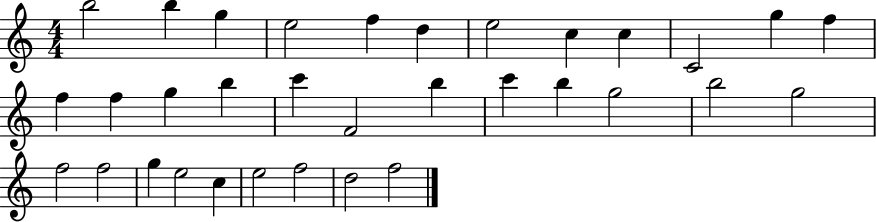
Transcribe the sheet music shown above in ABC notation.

X:1
T:
M:4/4
L:1/8
K:C
b4 b2 g2 | e4 f2 d2 | e4 c2 c2 | C4 g2 f2 |
f2 f2 g2 b2 | c'2 F4 b2 | c'2 b2 g4 | b4 g4 |
f4 f4 | g2 e4 c2 | e4 f4 | d4 f4 |]